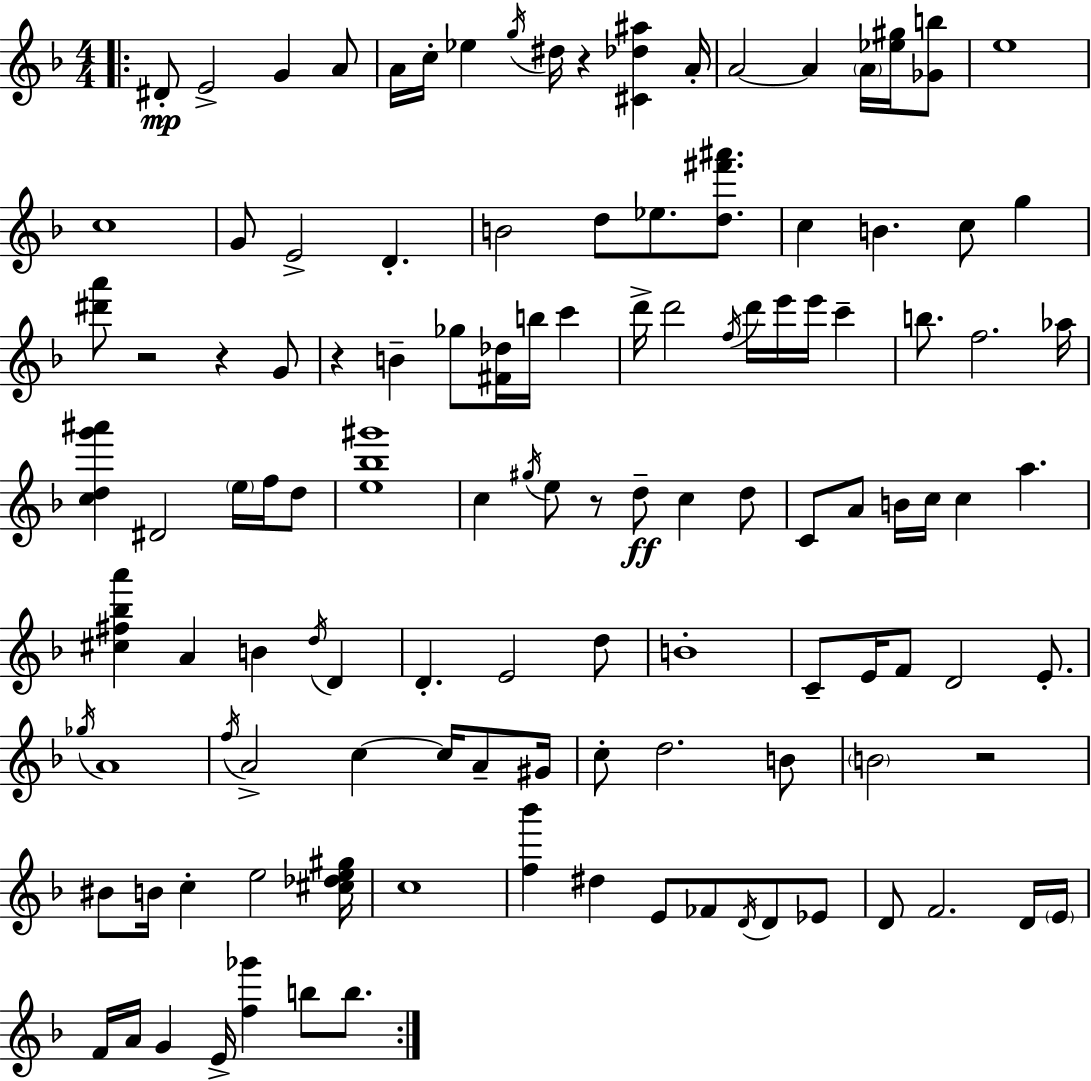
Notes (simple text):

D#4/e E4/h G4/q A4/e A4/s C5/s Eb5/q {G5/s} D#5/s R/q [C#4,Db5,A#5]/q A4/s A4/h A4/q A4/s [Eb5,G#5]/s [Gb4,B5]/e E5/w C5/w G4/e E4/h D4/q. B4/h D5/e Eb5/e. [D5,F#6,A#6]/e. C5/q B4/q. C5/e G5/q [D#6,A6]/e R/h R/q G4/e R/q B4/q Gb5/e [F#4,Db5]/s B5/s C6/q D6/s D6/h {F5/s} D6/s E6/s E6/s C6/q B5/e. F5/h. Ab5/s [C5,D5,G6,A#6]/q D#4/h E5/s F5/s D5/e [E5,Bb5,G#6]/w C5/q {G#5/s} E5/e R/e D5/e C5/q D5/e C4/e A4/e B4/s C5/s C5/q A5/q. [C#5,F#5,Bb5,A6]/q A4/q B4/q {D5/s} D4/q D4/q. E4/h D5/e B4/w C4/e E4/s F4/e D4/h E4/e. {Gb5/s} A4/w {F5/s} A4/h C5/q C5/s A4/e G#4/s C5/e D5/h. B4/e B4/h R/h B#4/e B4/s C5/q E5/h [C#5,Db5,E5,G#5]/s C5/w [F5,Bb6]/q D#5/q E4/e Fb4/e {D4/s} D4/e Eb4/e D4/e F4/h. D4/s E4/s F4/s A4/s G4/q E4/s [F5,Gb6]/q B5/e B5/e.